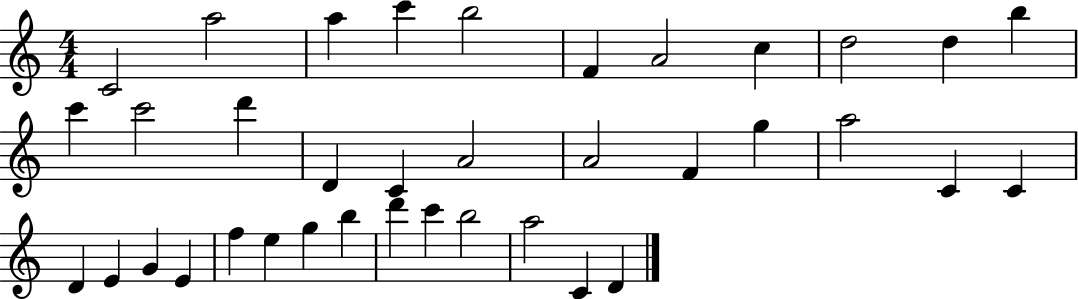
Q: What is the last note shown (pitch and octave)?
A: D4